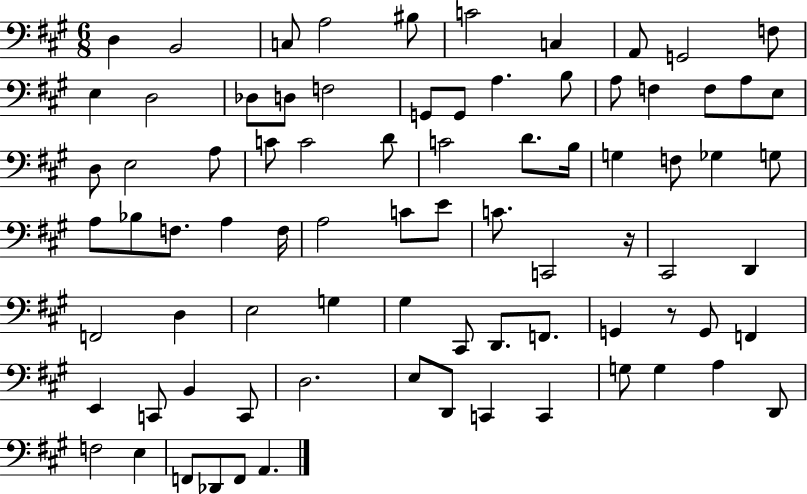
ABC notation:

X:1
T:
M:6/8
L:1/8
K:A clef=bass
D,2 B,,4 | =C, A,4 ^B, | =C4 =C,2 | A,, =G,,4 =F, |
E,2 D,4 | _D, =D, =F,4 | =G,, =G,, A,3 B, | A, =F,2 =F, A, E, |
D, E,4 A, | =C =C4 D | =C4 D3/2 B,/2 | =G,2 =F, _G,2 =G, |
A, _B, =F,3/2 A,2 =F,/2 | A,4 =C E | =C3/2 =C,,4 z/2 | C,,4 D,,2 |
=F,,4 D,2 | E,4 =G,2 | G,2 C,, D,,3/2 =F,,3/2 | =G,,2 z =G,, =F,,2 |
E,,2 =C,, B,,2 =C,, | D,6 | E, D,, =C,,2 =C,,2 | =G, =G,2 A,2 D,, |
=F,4 E,2 | =F,, _D,, =F,, A,,3 |]